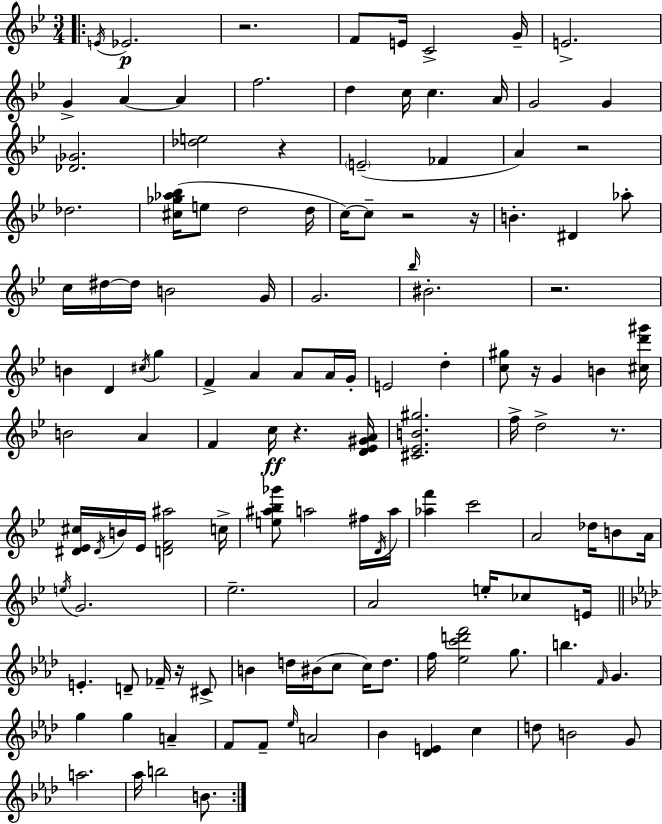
{E4/s} Eb4/h. R/h. F4/e E4/s C4/h G4/s E4/h. G4/q A4/q A4/q F5/h. D5/q C5/s C5/q. A4/s G4/h G4/q [Db4,Gb4]/h. [Db5,E5]/h R/q E4/h Fb4/q A4/q R/h Db5/h. [C#5,Gb5,Ab5,Bb5]/s E5/e D5/h D5/s C5/s C5/e R/h R/s B4/q. D#4/q Ab5/e C5/s D#5/s D#5/s B4/h G4/s G4/h. {Bb5/s} B#4/h. R/h. B4/q D4/q {C#5/s} G5/q F4/q A4/q A4/e A4/s G4/s E4/h D5/q [C5,G#5]/e R/s G4/q B4/q [C#5,D6,G#6]/s B4/h A4/q F4/q C5/s R/q. [D4,Eb4,G#4,A4]/s [C#4,Eb4,B4,G#5]/h. F5/s D5/h R/e. [D#4,Eb4,C#5]/s {D#4/s} B4/s Eb4/s [D4,F4,A#5]/h C5/s [E5,A#5,Bb5,Gb6]/e A5/h F#5/s {D4/s} A5/s [Ab5,F6]/q C6/h A4/h Db5/s B4/e A4/s {E5/s} G4/h. Eb5/h. A4/h E5/s Cb5/e E4/s E4/q. D4/e Fb4/s R/s C#4/e B4/q D5/s B#4/s C5/e C5/s D5/e. F5/s [Eb5,C6,D6,F6]/h G5/e. B5/q. {F4/s} G4/q. G5/q G5/q A4/q F4/e F4/e {Eb5/s} A4/h Bb4/q [Db4,E4]/q C5/q D5/e B4/h G4/e A5/h. Ab5/s B5/h B4/e.